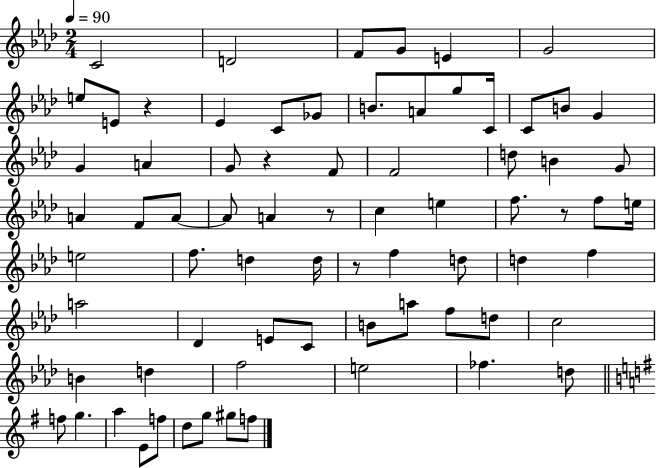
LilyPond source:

{
  \clef treble
  \numericTimeSignature
  \time 2/4
  \key aes \major
  \tempo 4 = 90
  c'2 | d'2 | f'8 g'8 e'4 | g'2 | \break e''8 e'8 r4 | ees'4 c'8 ges'8 | b'8. a'8 g''8 c'16 | c'8 b'8 g'4 | \break g'4 a'4 | g'8 r4 f'8 | f'2 | d''8 b'4 g'8 | \break a'4 f'8 a'8~ | a'8 a'4 r8 | c''4 e''4 | f''8. r8 f''8 e''16 | \break e''2 | f''8. d''4 d''16 | r8 f''4 d''8 | d''4 f''4 | \break a''2 | des'4 e'8 c'8 | b'8 a''8 f''8 d''8 | c''2 | \break b'4 d''4 | f''2 | e''2 | fes''4. d''8 | \break \bar "||" \break \key e \minor f''8 g''4. | a''4 e'8 f''8 | d''8 g''8 gis''8 f''8 | \bar "|."
}